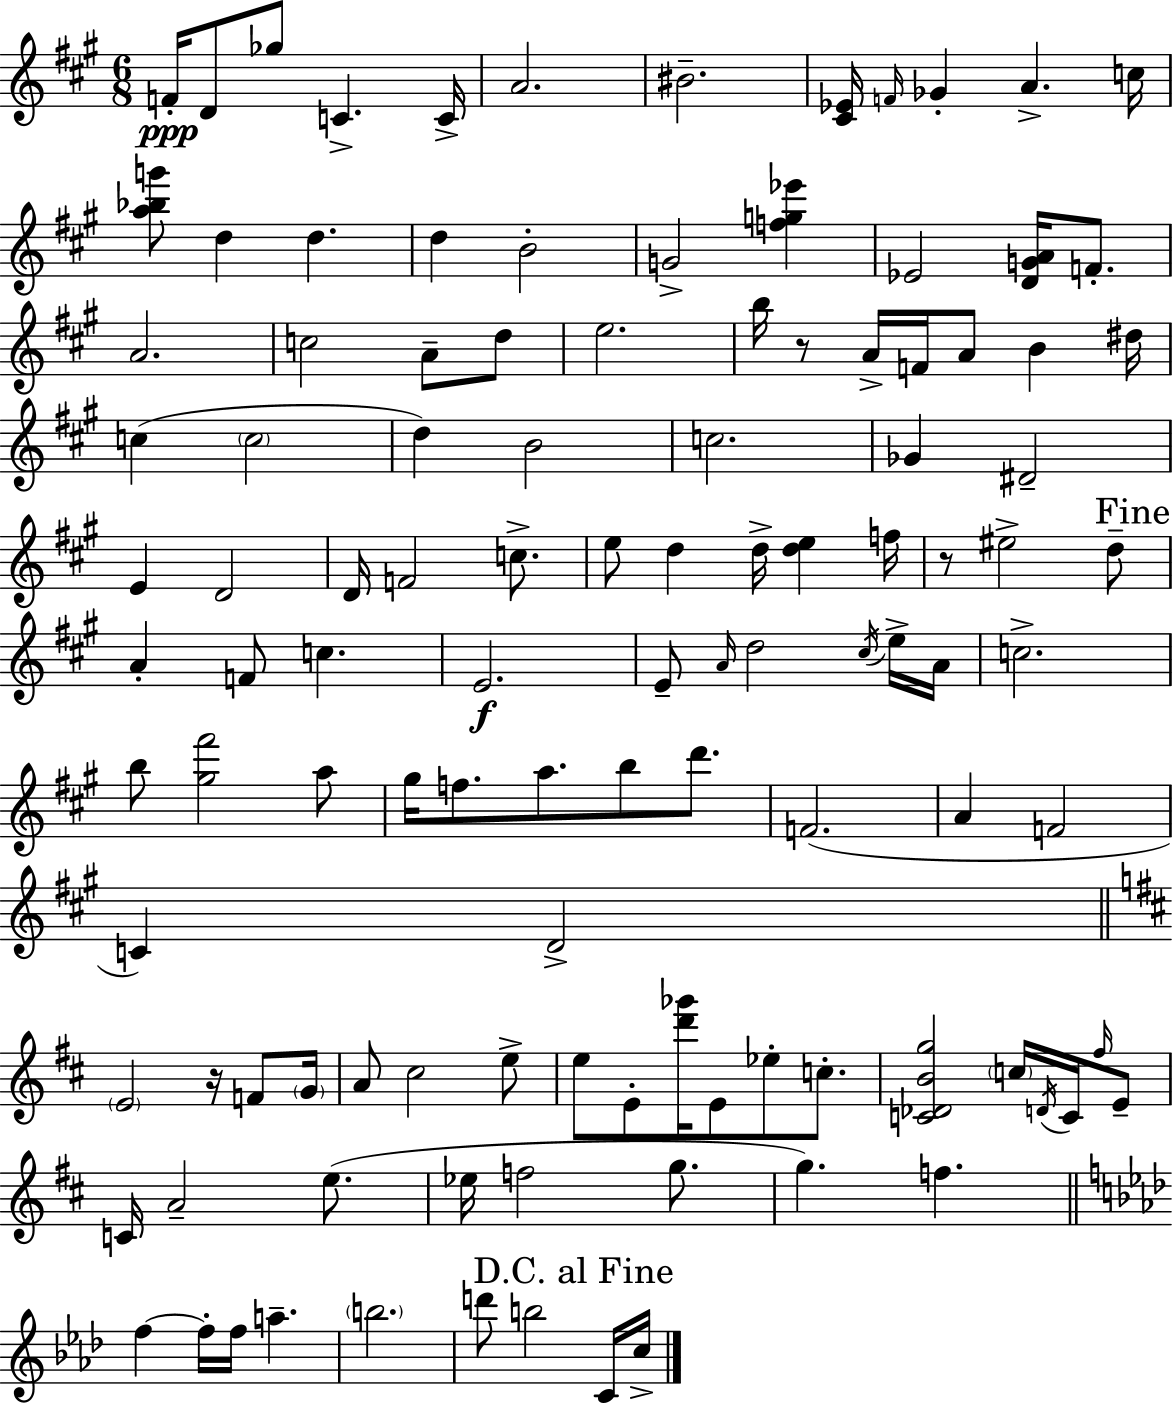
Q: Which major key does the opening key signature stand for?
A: A major